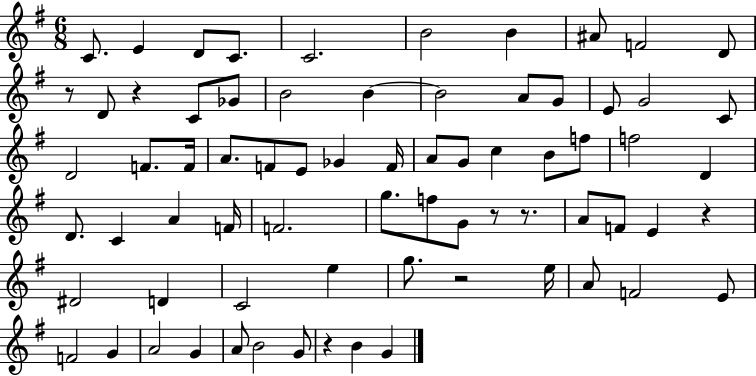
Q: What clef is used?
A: treble